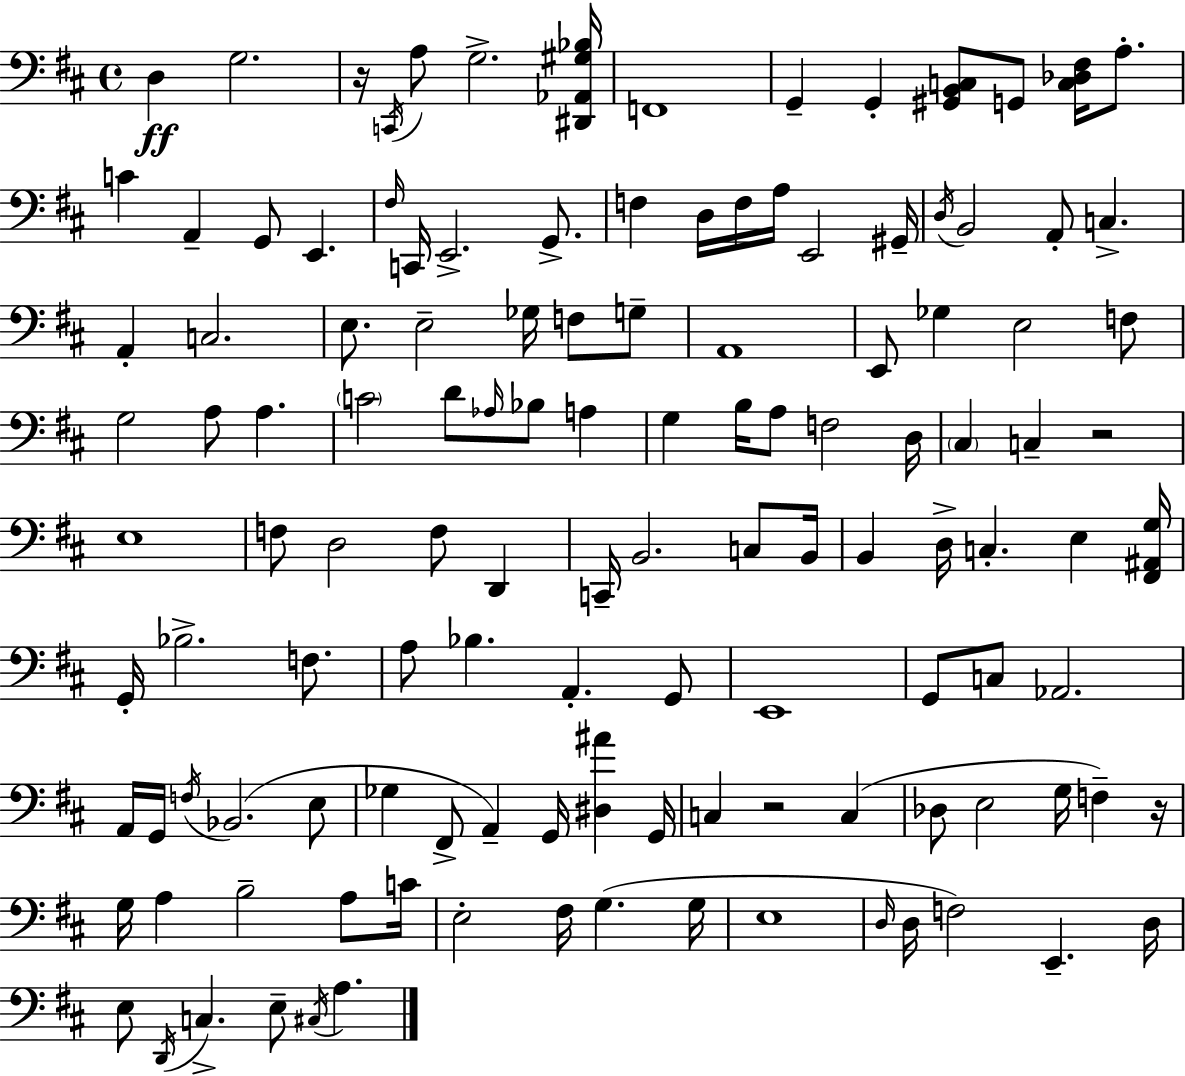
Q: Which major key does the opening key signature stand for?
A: D major